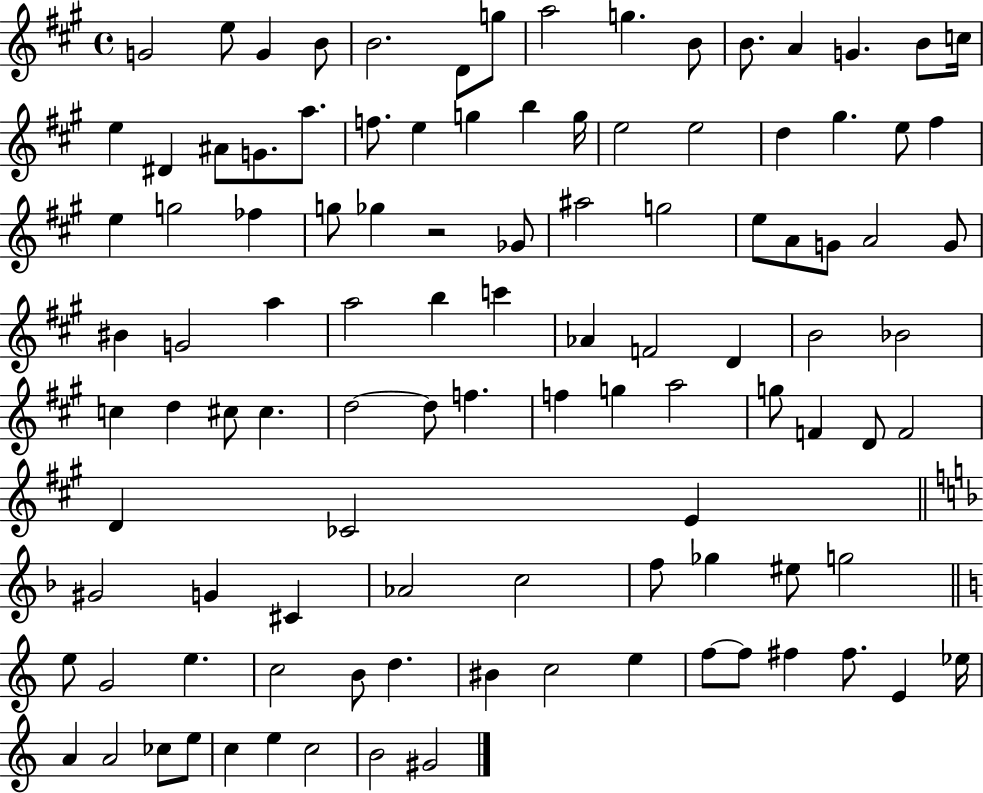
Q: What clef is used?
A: treble